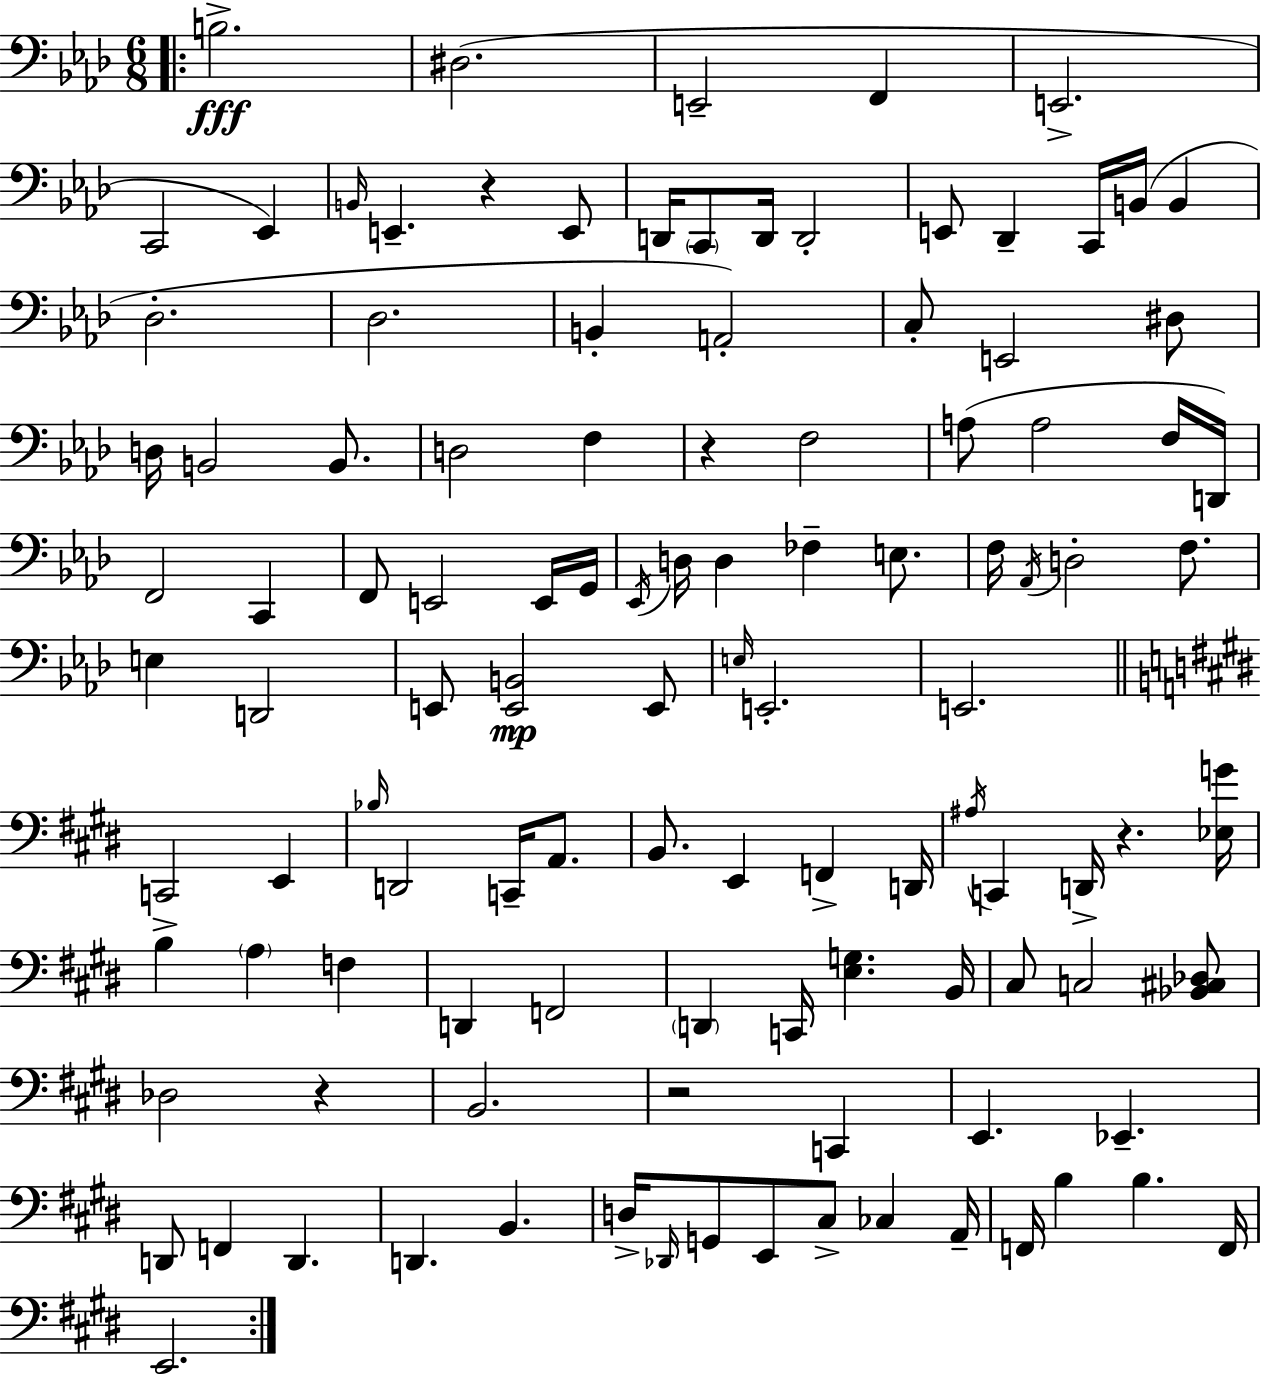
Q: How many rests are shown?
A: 5